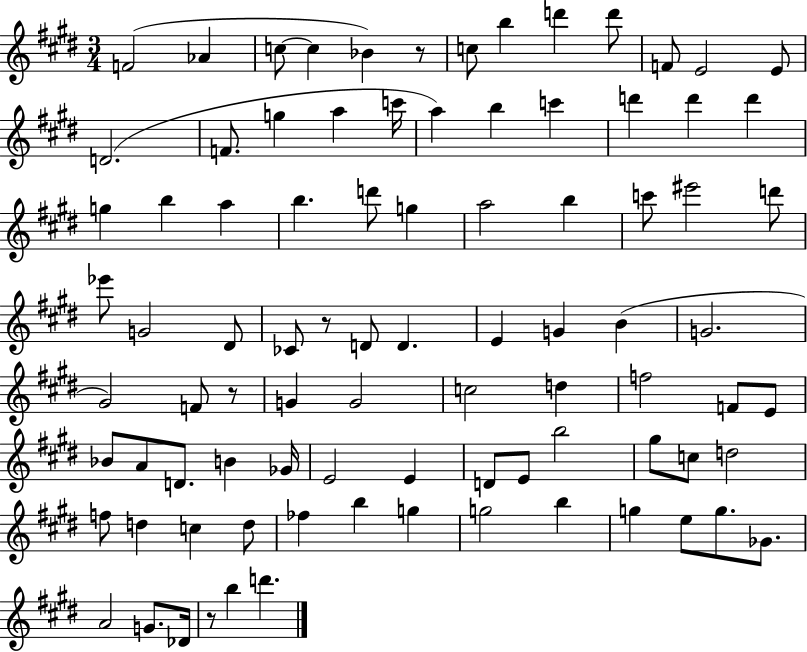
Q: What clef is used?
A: treble